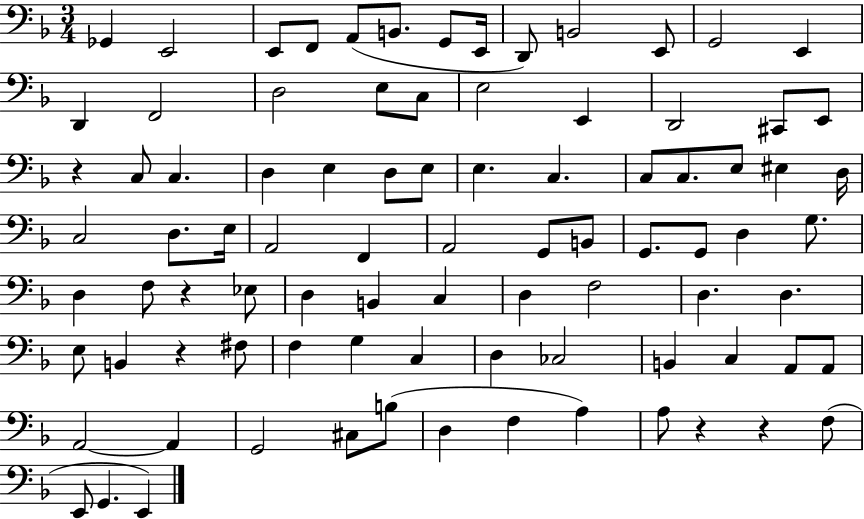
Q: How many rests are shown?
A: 5